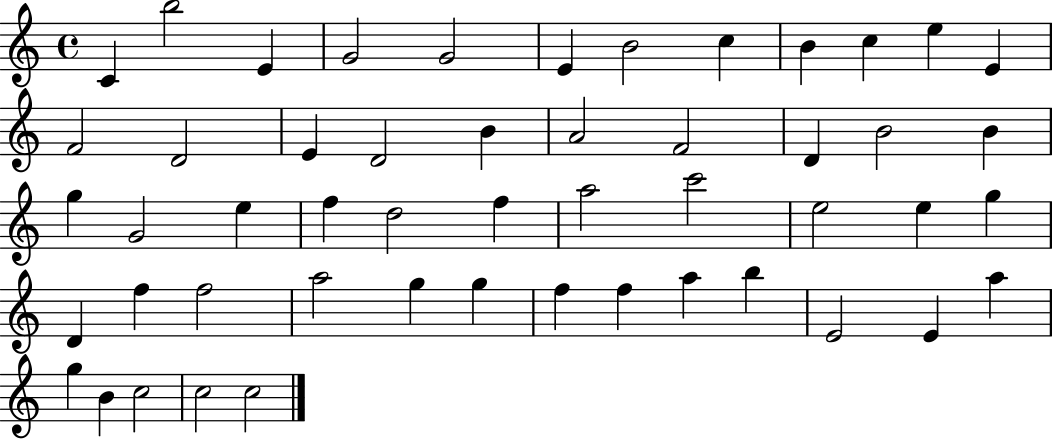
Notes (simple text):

C4/q B5/h E4/q G4/h G4/h E4/q B4/h C5/q B4/q C5/q E5/q E4/q F4/h D4/h E4/q D4/h B4/q A4/h F4/h D4/q B4/h B4/q G5/q G4/h E5/q F5/q D5/h F5/q A5/h C6/h E5/h E5/q G5/q D4/q F5/q F5/h A5/h G5/q G5/q F5/q F5/q A5/q B5/q E4/h E4/q A5/q G5/q B4/q C5/h C5/h C5/h